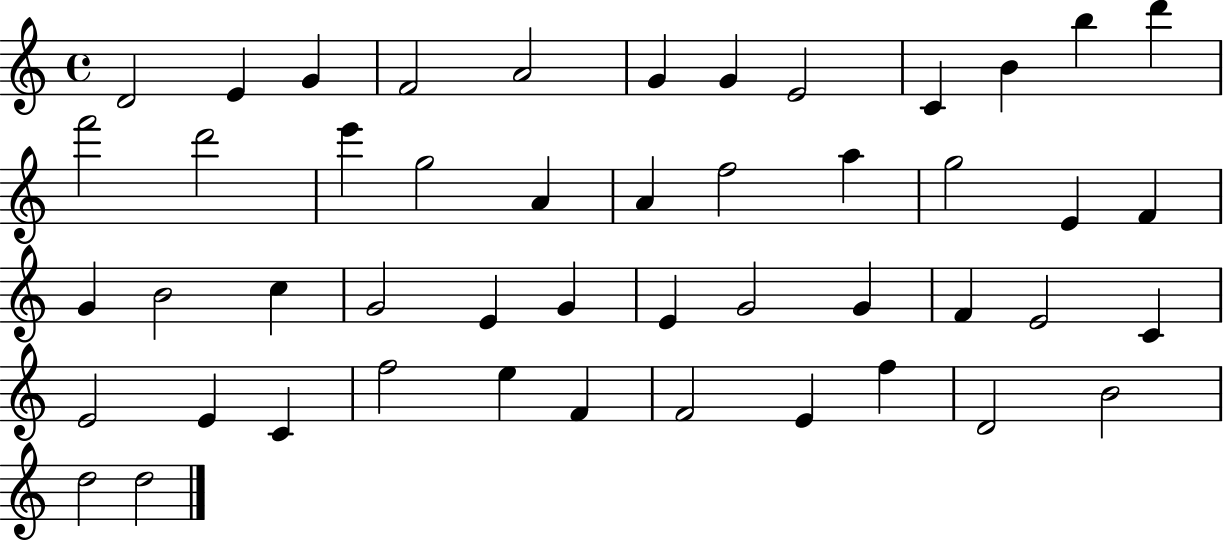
X:1
T:
M:C
L:1/8
K:C
D4 E2 G2 | F4 A4 | G2 G2 E4 | C2 B2 b2 d'2 |
f'4 d'4 | e'2 g4 A2 | A2 f4 a2 | g4 E2 F2 |
G2 B4 c2 | G4 E2 G2 | E2 G4 G2 | F2 E4 C2 |
E4 E2 C2 | f4 e2 F2 | F4 E2 f2 | D4 B4 |
d4 d4 |]